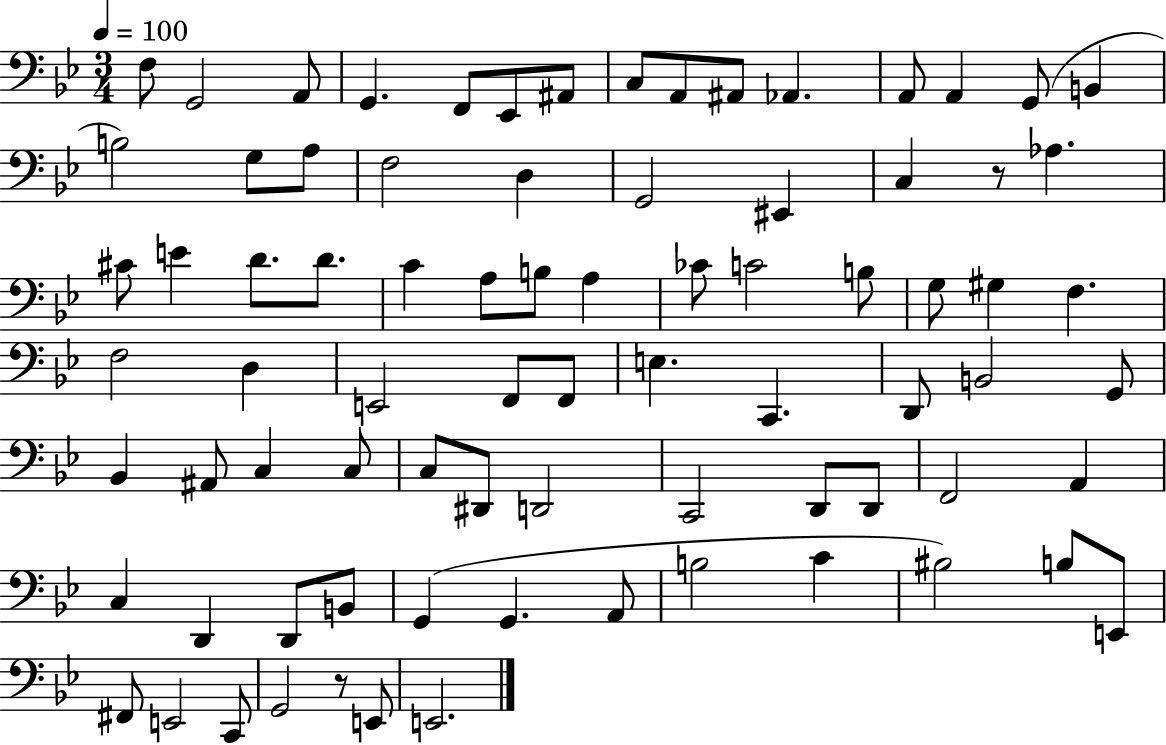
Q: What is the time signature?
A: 3/4